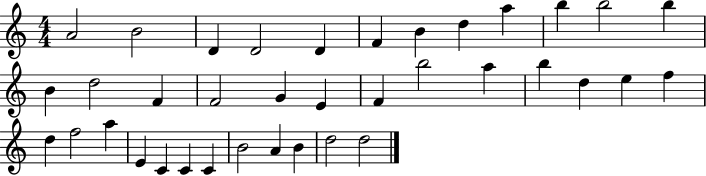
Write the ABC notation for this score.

X:1
T:
M:4/4
L:1/8
K:C
A4 B4 | D2 D4 D2 | F2 B2 d2 a2 | b2 b4 b2 |
B2 d4 F2 | F4 G2 E2 | F2 b4 a2 | b2 d2 e2 f2 |
d2 f4 a2 | E2 C2 C2 C2 | B4 A2 B2 | d4 d4 |]